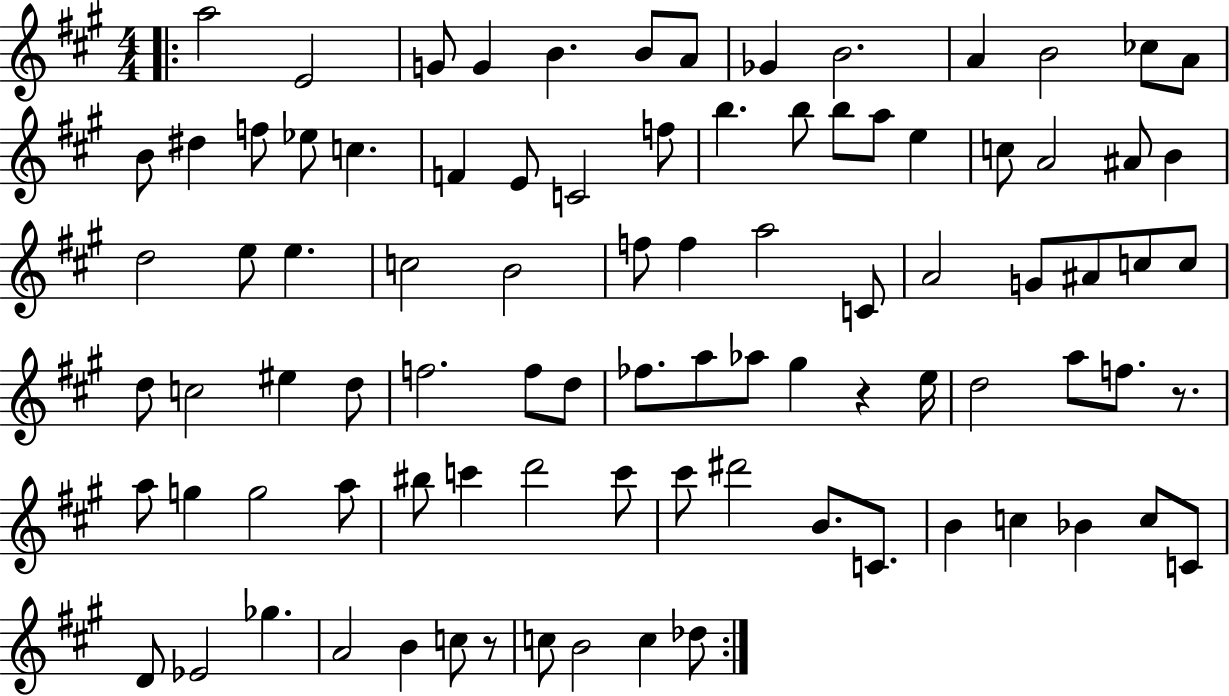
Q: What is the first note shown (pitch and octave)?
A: A5